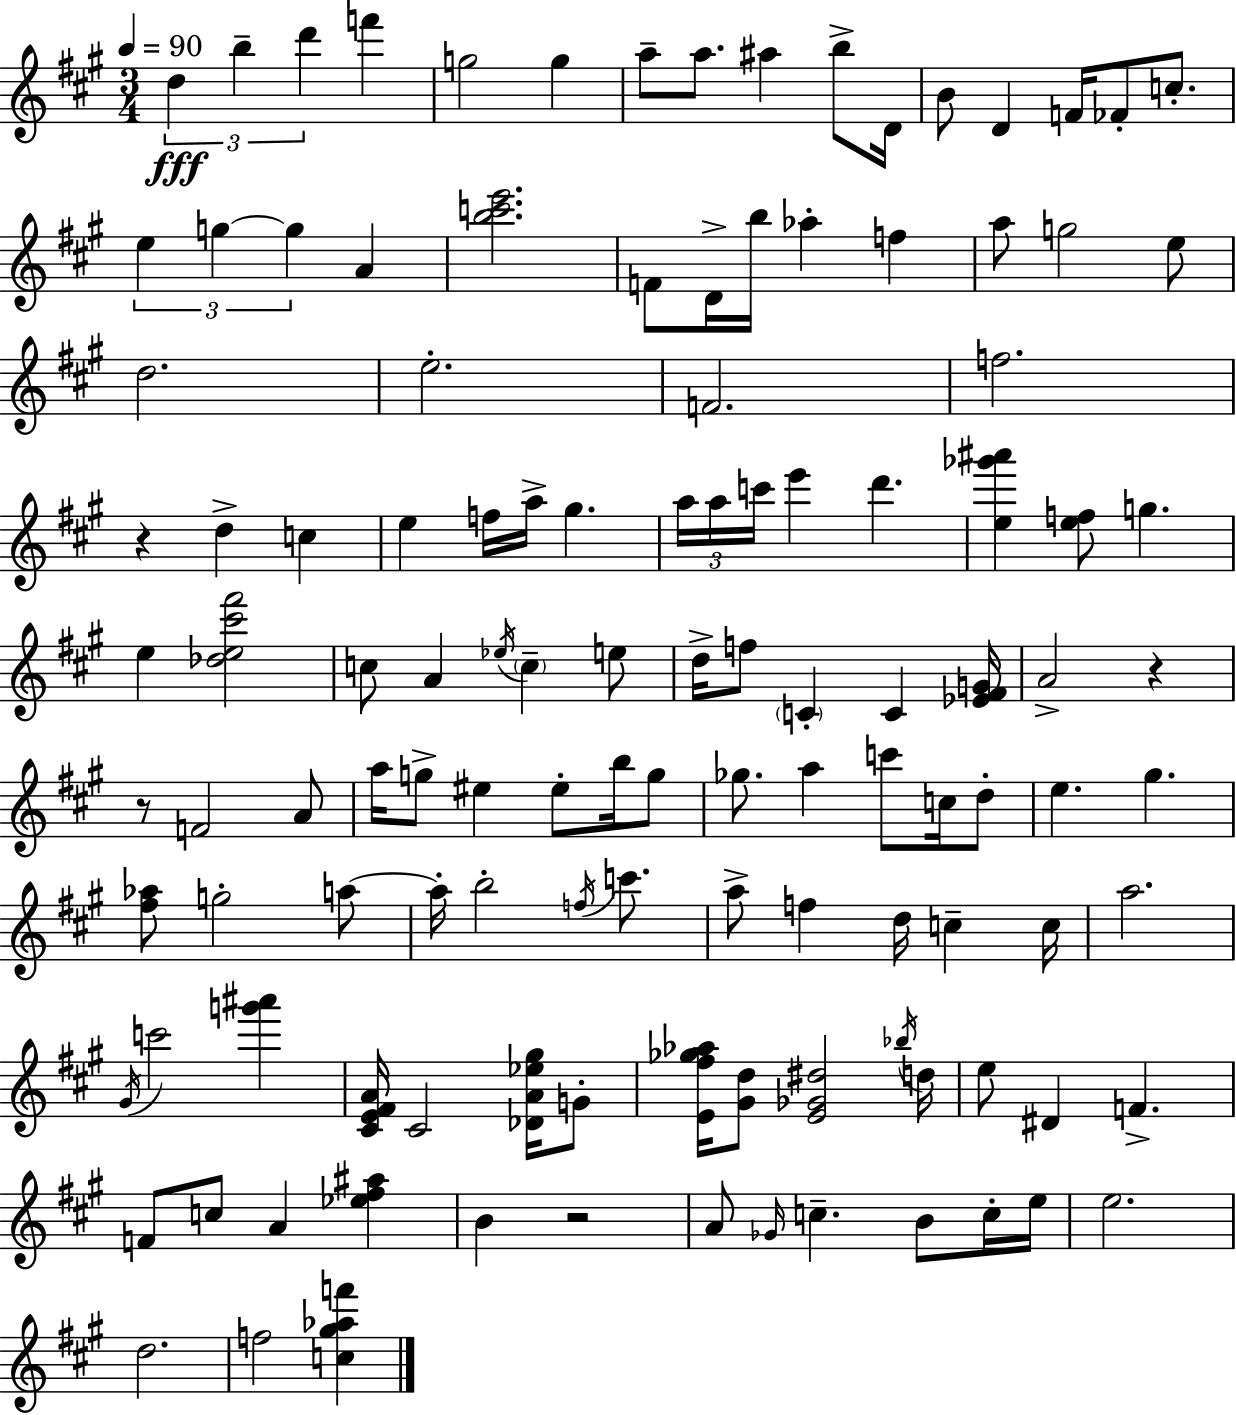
X:1
T:
M:3/4
L:1/8
Q:1/4=90
K:A
(3!fff!d2 !tenuto!b2 d'2 =f'2 | =g4 =g2 | !tenuto!a a3/2 ^a2 !accent!b D/2 | B D2 =F/2 ._F .=c3/2 |
(3e2 =g2- =g2 A2 | [b=c'e']6 | =F !accent!D/2 b/2 ._a2 =f2 | a =g4 e |
d6 | .e6 | =F6 | =f6 |
z2 !accent!d2 =c2 | e2 =f/2 !accent!a/2 g3 | (3a/2 a/2 =c'/2 e'2 d'3 | [e_g'^a']2 [e=f] =g3 |
e2 [_dec'f']4 | =c A2 {/_e/2} !tenuto!=c2 =e | !accent!d/2 =f .=C2 =C2 [_E^F=G]/2 | !accent!A4 z2 |
z =F4 A | a/2 !accent!=g ^e2 .^e b/2 =g | _g3/2 a2 =c' =c/2 .d | e3 g3 |
[f_a] .=g4 =a- | .a/2 .b4 {/=f/2} =c'3/2 | !accent!a =f2 d/2 !tenuto!=c2 =c/2 | a6 |
{/G/2} =c'4 [=g'^a']2 | [CEFA]/2 C4 [_DA_eg]/2 .=G | [Ef_g_a]/2 [^Gd] [E_G^d]4 {/_b/2} =d/2 | e ^D2 !accent!=F3 |
=F =c A2 [_e^f^a]2 | B2 z4 | A {_G/2} !tenuto!=c3 B .=c/2 e/2 | e6 |
d6 | =f4 [=cg_a=f']2 |]